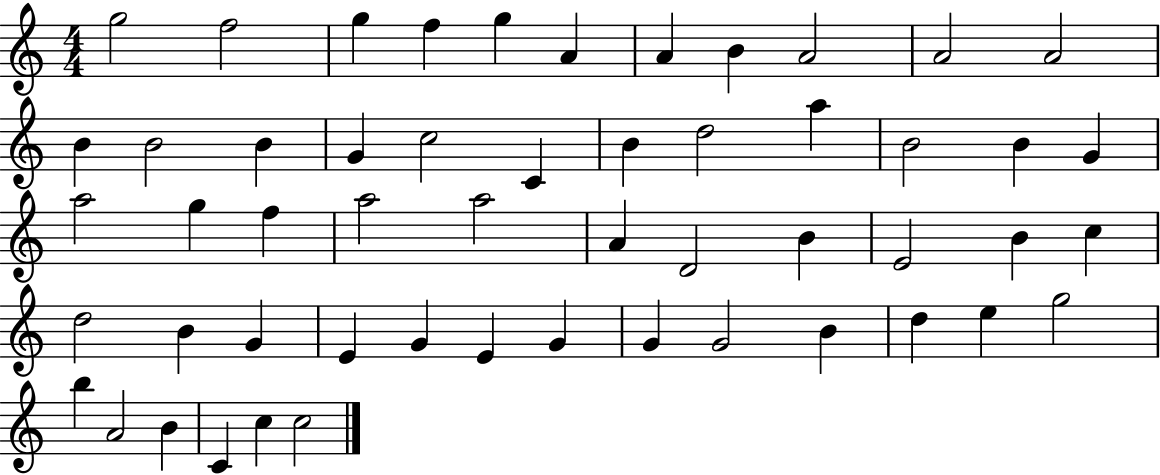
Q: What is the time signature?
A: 4/4